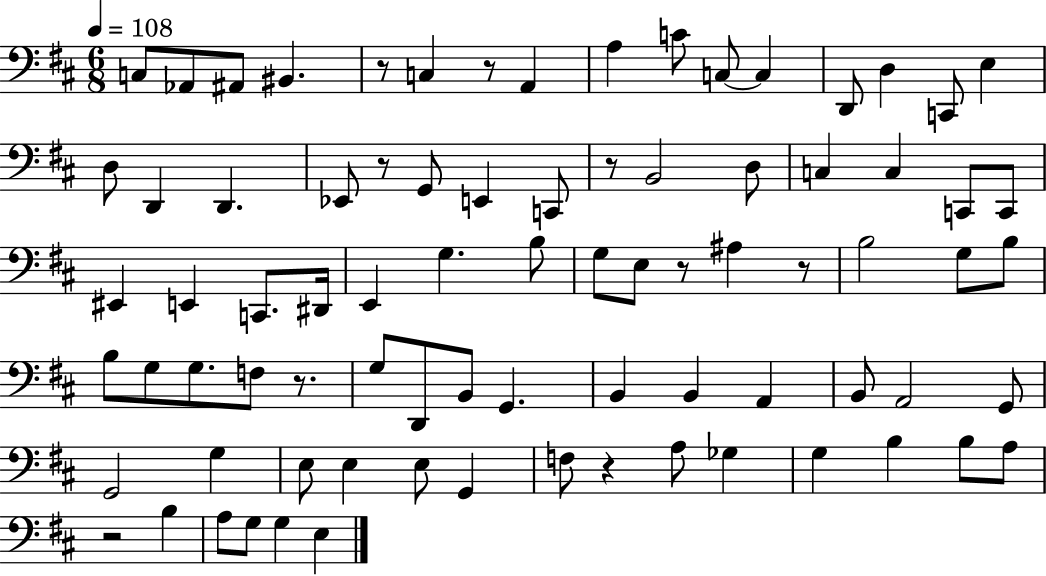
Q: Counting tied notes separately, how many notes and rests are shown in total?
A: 81